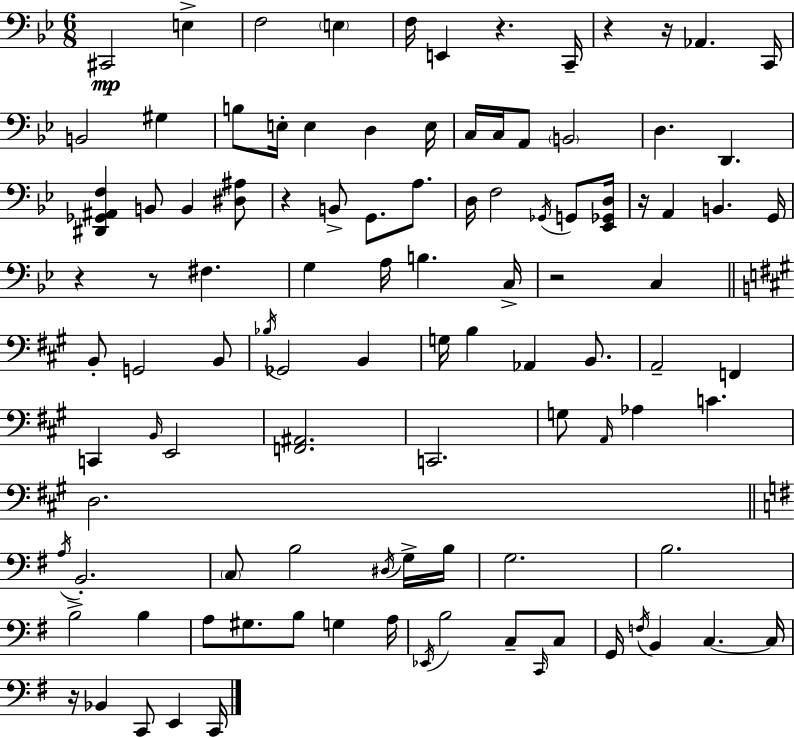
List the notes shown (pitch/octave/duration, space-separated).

C#2/h E3/q F3/h E3/q F3/s E2/q R/q. C2/s R/q R/s Ab2/q. C2/s B2/h G#3/q B3/e E3/s E3/q D3/q E3/s C3/s C3/s A2/e B2/h D3/q. D2/q. [D#2,Gb2,A#2,F3]/q B2/e B2/q [D#3,A#3]/e R/q B2/e G2/e. A3/e. D3/s F3/h {Gb2/s} G2/e [Eb2,Gb2,D3]/s R/s A2/q B2/q. G2/s R/q R/e F#3/q. G3/q A3/s B3/q. C3/s R/h C3/q B2/e G2/h B2/e {Bb3/s} Gb2/h B2/q G3/s B3/q Ab2/q B2/e. A2/h F2/q C2/q {B2/s} E2/h [F2,A#2]/h. C2/h. G3/e {A2/s} Ab3/q C4/q. D3/h. {A3/s} B2/h. C3/e B3/h {D#3/s} G3/s B3/s G3/h. B3/h. B3/h B3/q A3/e G#3/e. B3/e G3/q A3/s {Eb2/s} B3/h C3/e {C2/s} C3/e G2/s {F3/s} B2/q C3/q. C3/s R/s Bb2/q C2/e E2/q C2/s